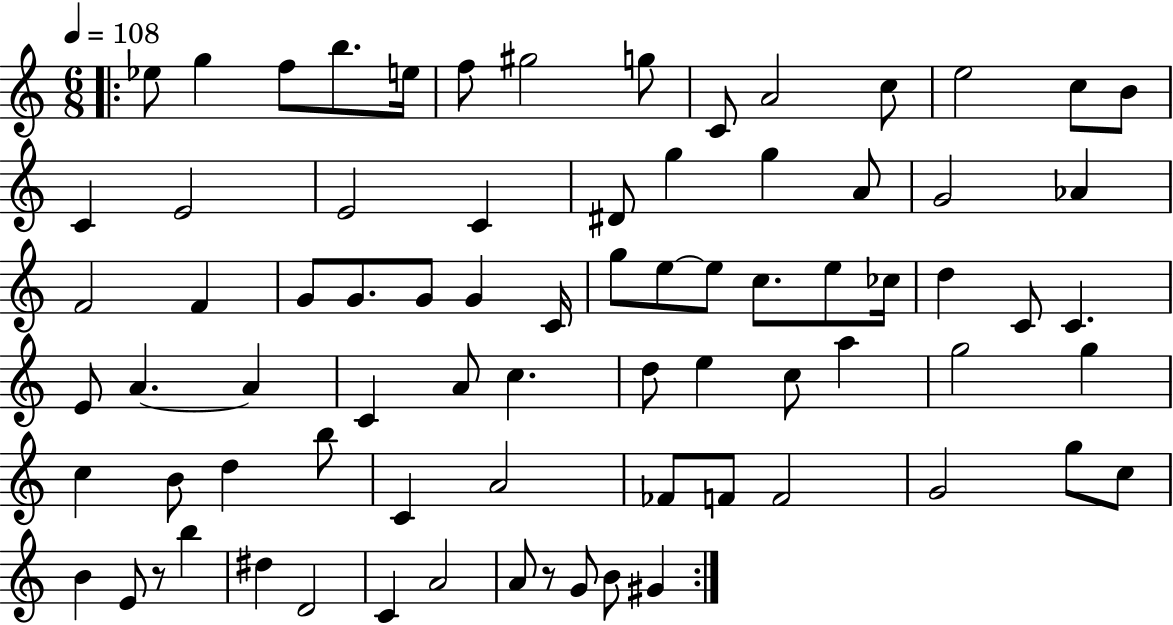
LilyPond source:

{
  \clef treble
  \numericTimeSignature
  \time 6/8
  \key c \major
  \tempo 4 = 108
  \repeat volta 2 { \bar ".|:" ees''8 g''4 f''8 b''8. e''16 | f''8 gis''2 g''8 | c'8 a'2 c''8 | e''2 c''8 b'8 | \break c'4 e'2 | e'2 c'4 | dis'8 g''4 g''4 a'8 | g'2 aes'4 | \break f'2 f'4 | g'8 g'8. g'8 g'4 c'16 | g''8 e''8~ e''8 c''8. e''8 ces''16 | d''4 c'8 c'4. | \break e'8 a'4.~ a'4 | c'4 a'8 c''4. | d''8 e''4 c''8 a''4 | g''2 g''4 | \break c''4 b'8 d''4 b''8 | c'4 a'2 | fes'8 f'8 f'2 | g'2 g''8 c''8 | \break b'4 e'8 r8 b''4 | dis''4 d'2 | c'4 a'2 | a'8 r8 g'8 b'8 gis'4 | \break }
}